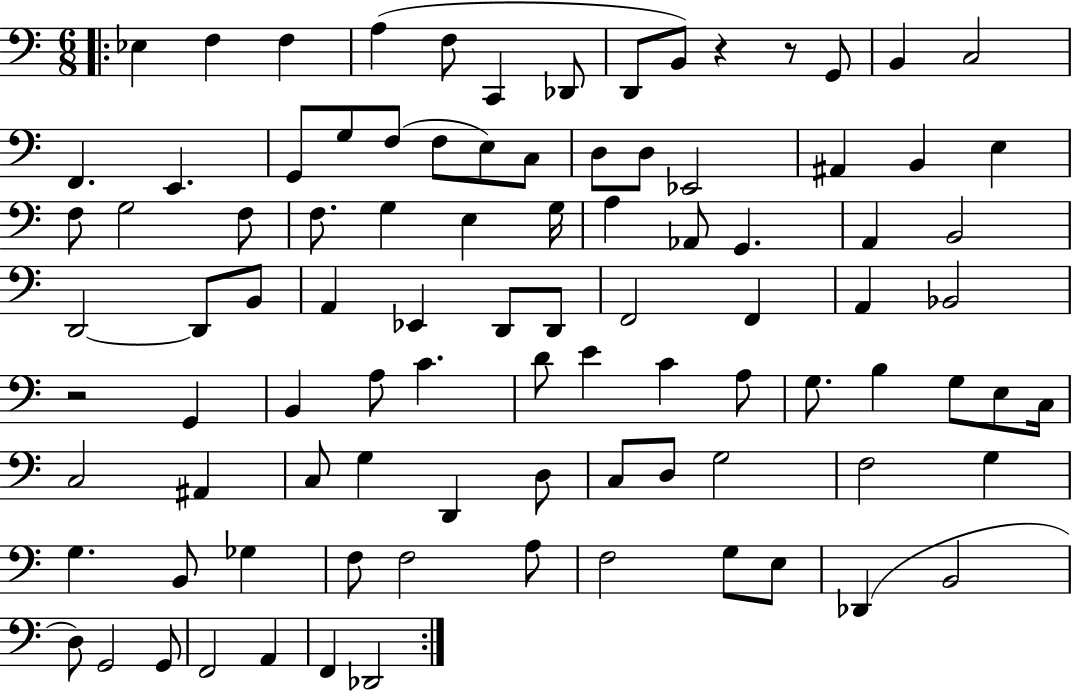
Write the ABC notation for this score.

X:1
T:
M:6/8
L:1/8
K:C clef=bass
|: _E,2 F,2 F,2 | (A,2 F, C,,2 _D,, | D,, B,,) z2 z G,, | B,,2 C,4 |
F,,3 E,,3 | G,, G, (F, F, E,) C, | D, D, _E,,4 | ^A,,2 B,,2 E,2 |
F, G,4 F, | F,3/2 G,2 E,2 G,/2 | A,2 _A,, G,,3 | A,,2 B,,4 |
D,,4- D,, B,, | A,,2 _E,,2 D,, D,, | F,,4 F,,2 | A,,2 _B,,4 |
z4 G,,2 | B,,2 A, C3 | D E2 C2 A, | G,3/2 B,2 G, E, C,/2 |
C,4 ^A,,2 | C, G,2 D,,2 D, | C, D, G,4 | F,4 G,2 |
G,3 B,, _G,2 | F, F,4 A, | F,4 G, E, | (_D,,2 B,,4 |
D,) G,,4 G,, | F,,4 A,,2 | F,,2 _D,,4 :|